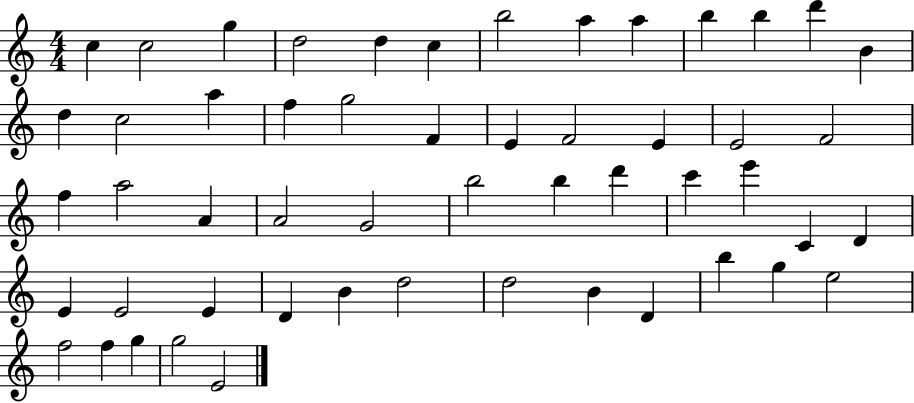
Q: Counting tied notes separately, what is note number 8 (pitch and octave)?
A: A5